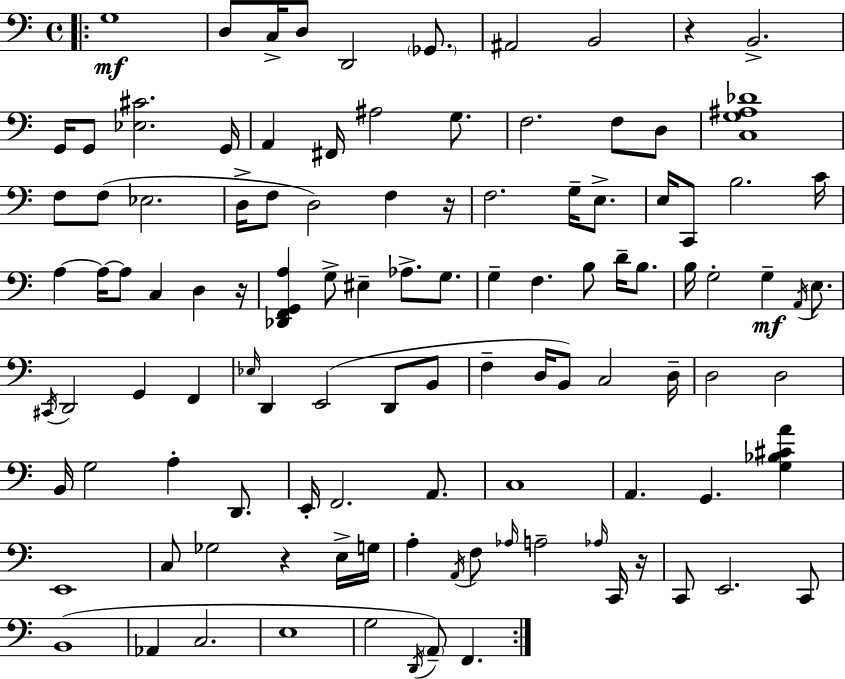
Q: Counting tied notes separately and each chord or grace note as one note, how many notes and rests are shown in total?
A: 110